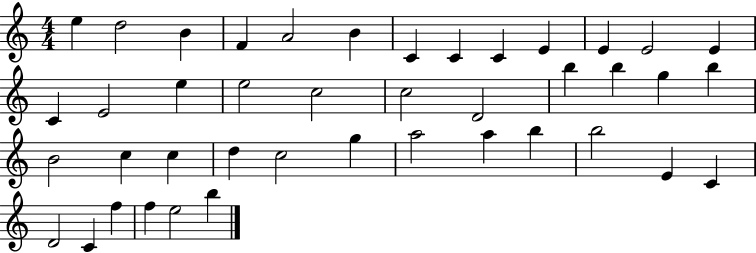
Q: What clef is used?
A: treble